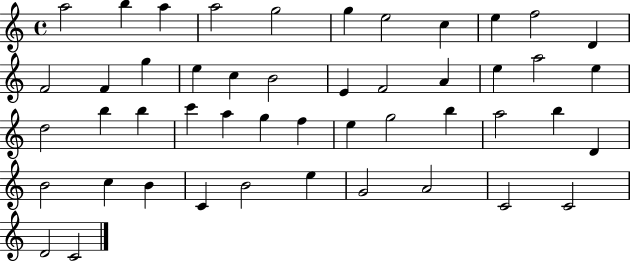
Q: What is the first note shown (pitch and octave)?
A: A5